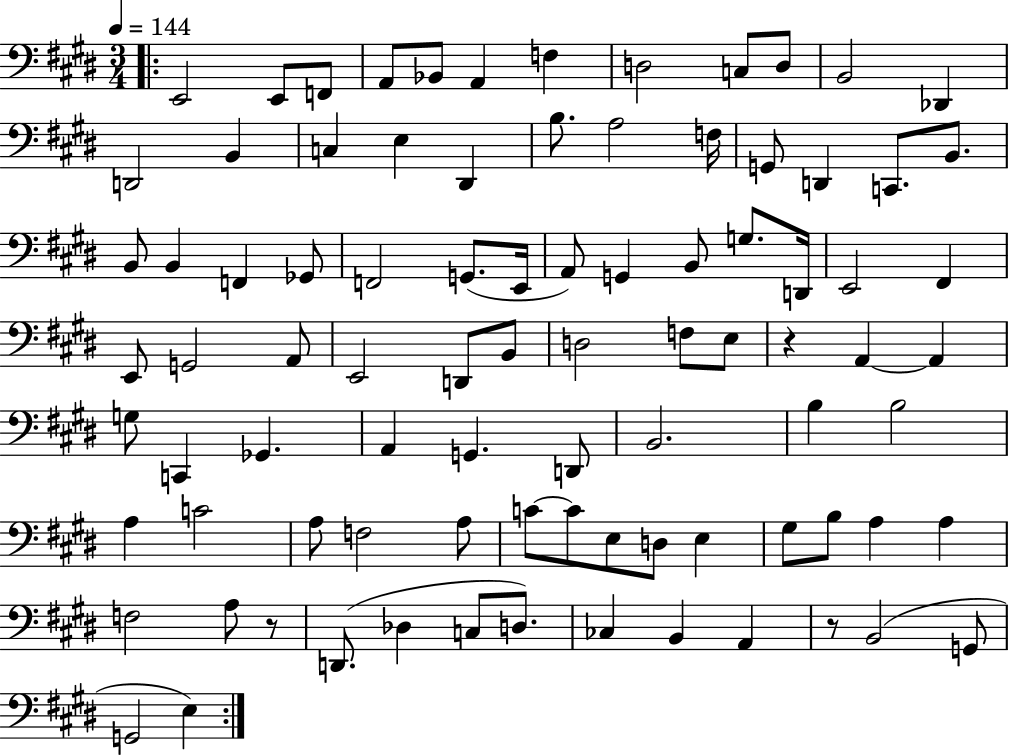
E2/h E2/e F2/e A2/e Bb2/e A2/q F3/q D3/h C3/e D3/e B2/h Db2/q D2/h B2/q C3/q E3/q D#2/q B3/e. A3/h F3/s G2/e D2/q C2/e. B2/e. B2/e B2/q F2/q Gb2/e F2/h G2/e. E2/s A2/e G2/q B2/e G3/e. D2/s E2/h F#2/q E2/e G2/h A2/e E2/h D2/e B2/e D3/h F3/e E3/e R/q A2/q A2/q G3/e C2/q Gb2/q. A2/q G2/q. D2/e B2/h. B3/q B3/h A3/q C4/h A3/e F3/h A3/e C4/e C4/e E3/e D3/e E3/q G#3/e B3/e A3/q A3/q F3/h A3/e R/e D2/e. Db3/q C3/e D3/e. Cb3/q B2/q A2/q R/e B2/h G2/e G2/h E3/q